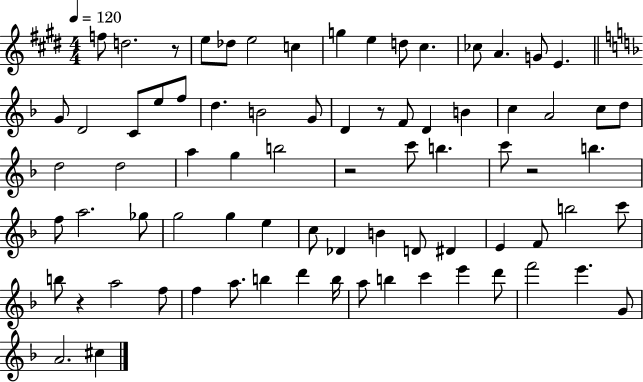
F5/e D5/h. R/e E5/e Db5/e E5/h C5/q G5/q E5/q D5/e C#5/q. Cb5/e A4/q. G4/e E4/q. G4/e D4/h C4/e E5/e F5/e D5/q. B4/h G4/e D4/q R/e F4/e D4/q B4/q C5/q A4/h C5/e D5/e D5/h D5/h A5/q G5/q B5/h R/h C6/e B5/q. C6/e R/h B5/q. F5/e A5/h. Gb5/e G5/h G5/q E5/q C5/e Db4/q B4/q D4/e D#4/q E4/q F4/e B5/h C6/e B5/e R/q A5/h F5/e F5/q A5/e. B5/q D6/q B5/s A5/e B5/q C6/q E6/q D6/e F6/h E6/q. G4/e A4/h. C#5/q